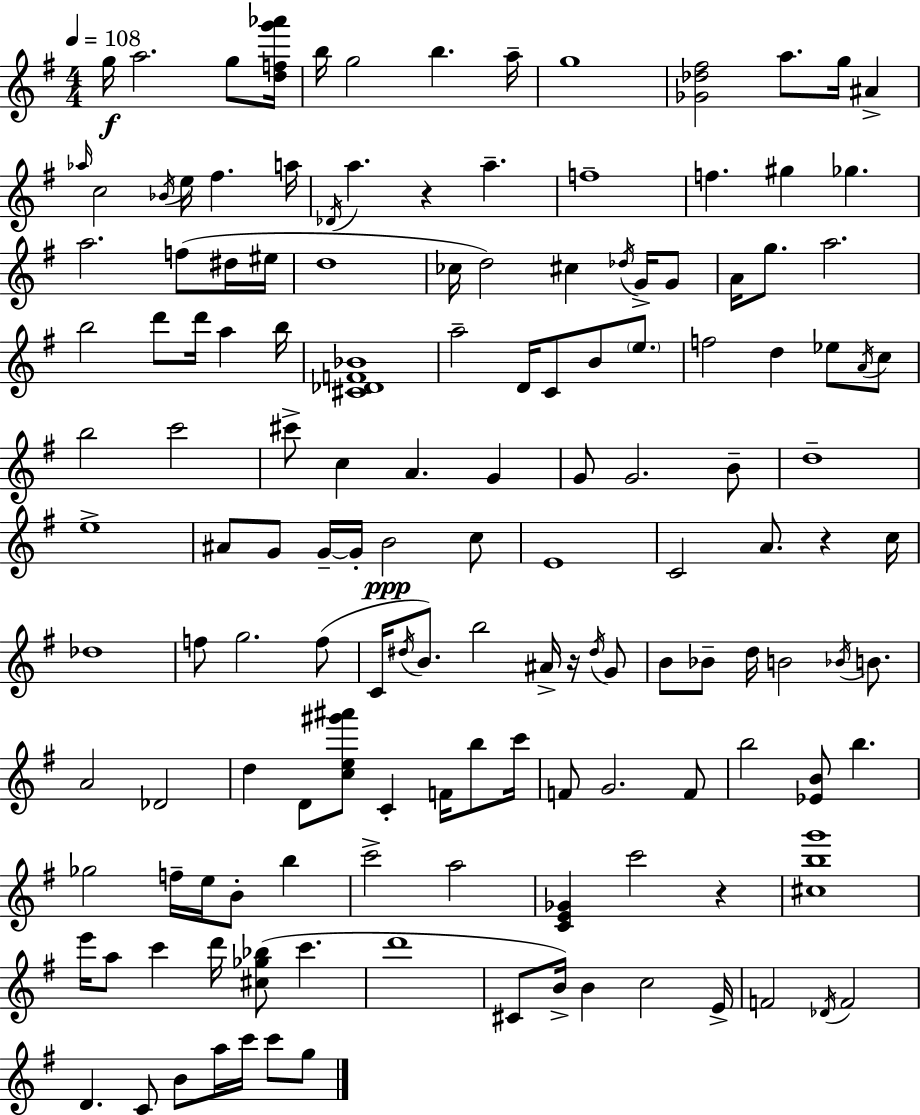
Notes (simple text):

G5/s A5/h. G5/e [D5,F5,G6,Ab6]/s B5/s G5/h B5/q. A5/s G5/w [Gb4,Db5,F#5]/h A5/e. G5/s A#4/q {Ab5/s} C5/h {Bb4/s} E5/s F#5/q. A5/s {Db4/s} A5/q. R/q A5/q. F5/w F5/q. G#5/q Gb5/q. A5/h. F5/e D#5/s E#5/s D5/w Cb5/s D5/h C#5/q {Db5/s} G4/s G4/e A4/s G5/e. A5/h. B5/h D6/e D6/s A5/q B5/s [C#4,Db4,F4,Bb4]/w A5/h D4/s C4/e B4/e E5/e. F5/h D5/q Eb5/e {A4/s} C5/e B5/h C6/h C#6/e C5/q A4/q. G4/q G4/e G4/h. B4/e D5/w E5/w A#4/e G4/e G4/s G4/s B4/h C5/e E4/w C4/h A4/e. R/q C5/s Db5/w F5/e G5/h. F5/e C4/s {D#5/s} B4/e. B5/h A#4/s R/s {D#5/s} G4/e B4/e Bb4/e D5/s B4/h {Bb4/s} B4/e. A4/h Db4/h D5/q D4/e [C5,E5,G#6,A#6]/e C4/q F4/s B5/e C6/s F4/e G4/h. F4/e B5/h [Eb4,B4]/e B5/q. Gb5/h F5/s E5/s B4/e B5/q C6/h A5/h [C4,E4,Gb4]/q C6/h R/q [C#5,B5,G6]/w E6/s A5/e C6/q D6/s [C#5,Gb5,Bb5]/e C6/q. D6/w C#4/e B4/s B4/q C5/h E4/s F4/h {Db4/s} F4/h D4/q. C4/e B4/e A5/s C6/s C6/e G5/e